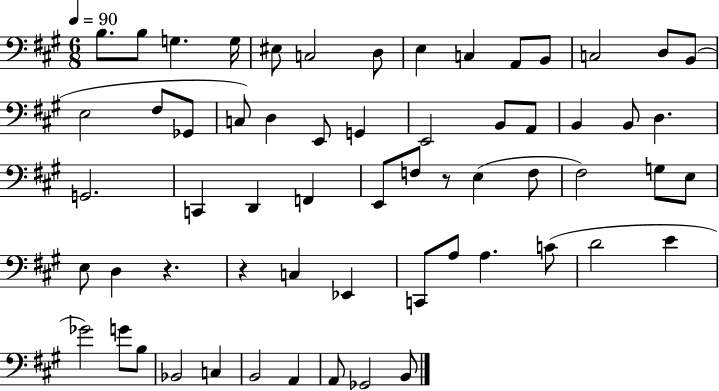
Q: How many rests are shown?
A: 3